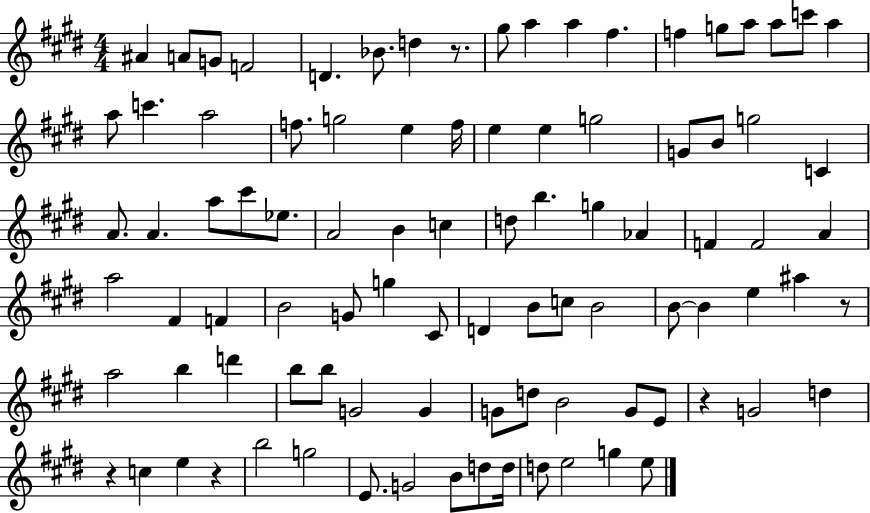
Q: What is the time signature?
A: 4/4